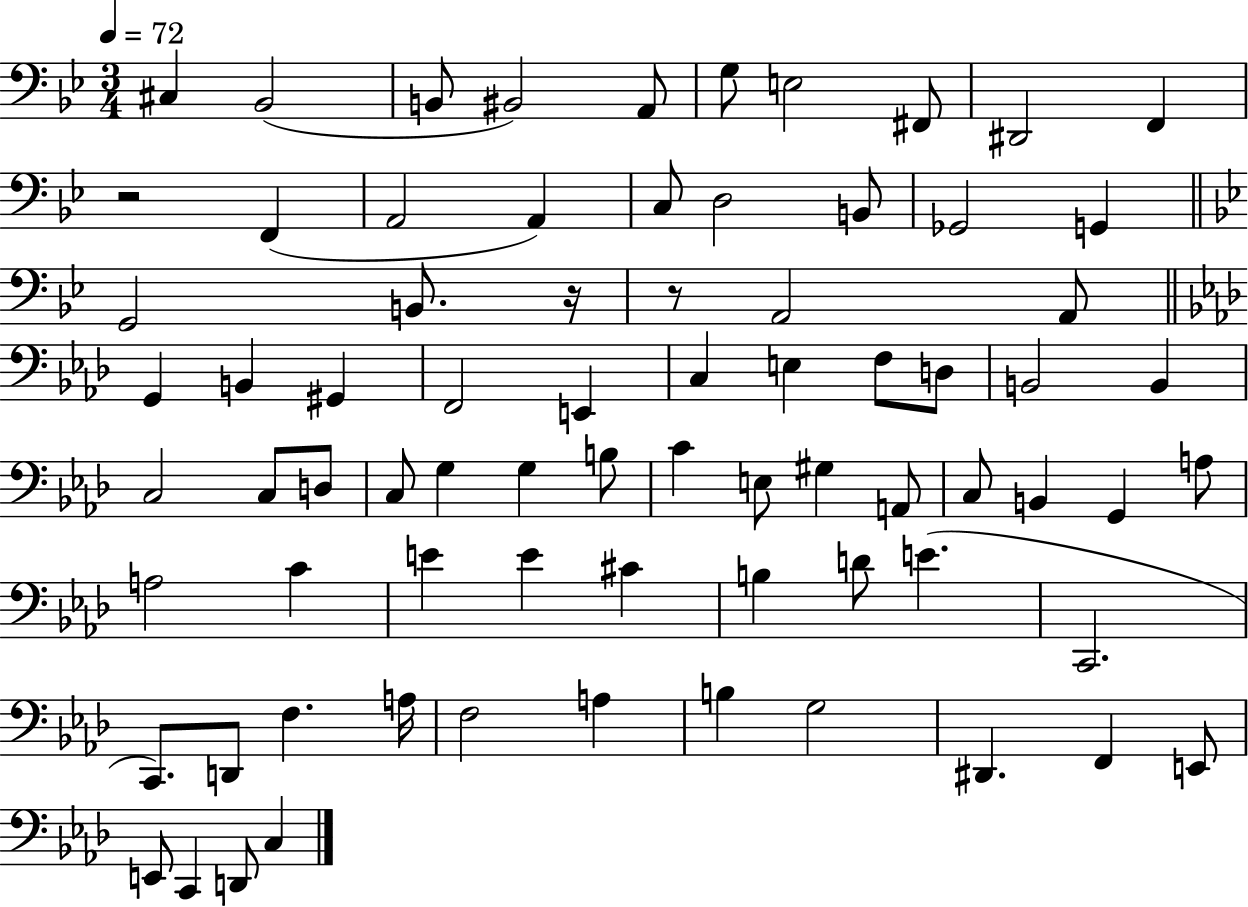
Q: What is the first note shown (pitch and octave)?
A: C#3